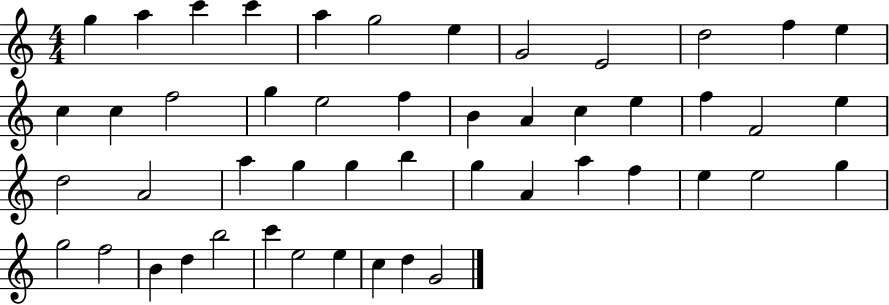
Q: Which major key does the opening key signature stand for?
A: C major